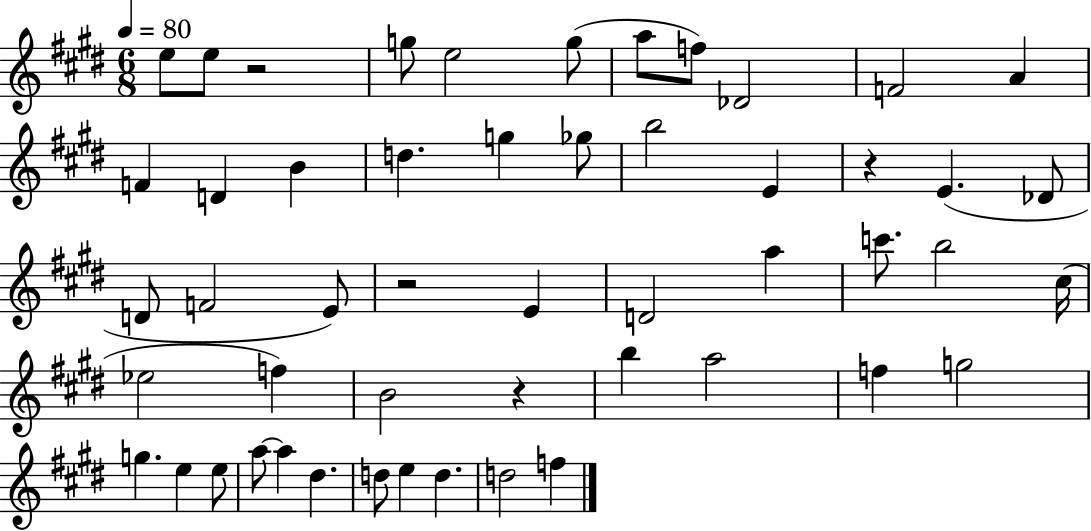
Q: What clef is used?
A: treble